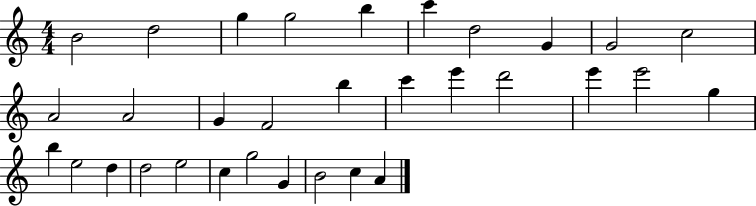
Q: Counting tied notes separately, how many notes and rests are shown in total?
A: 32